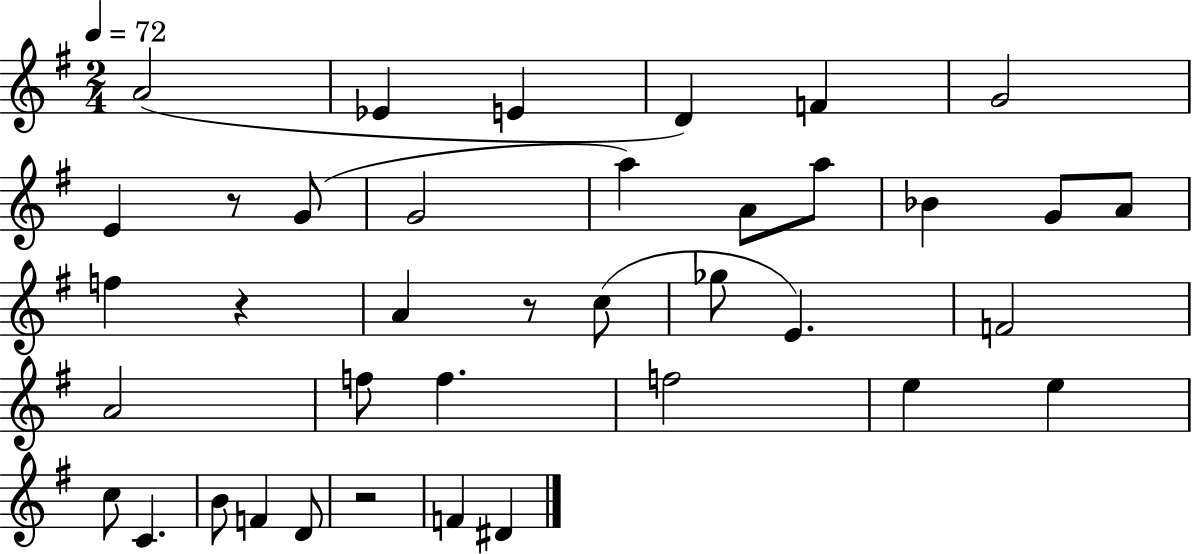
X:1
T:
M:2/4
L:1/8
Q:1/4=72
K:G
(A4 | _E2 =E2 | D2) =F2 | G4 |
E2 z (G | G4 | a2) A a | _B2 G A |
=f2 z2 | A2 z (c | _g E3) | =F4 |
A4 | =f =f3 | =f4 | e2 e2 |
c C3 | B =F2 D | z4 | =F2 ^D2 |]